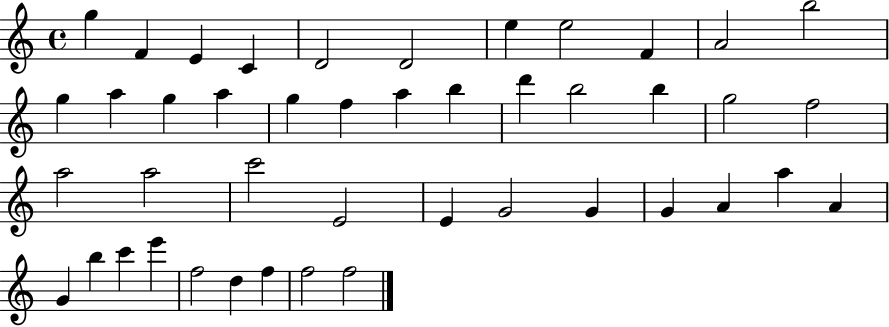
G5/q F4/q E4/q C4/q D4/h D4/h E5/q E5/h F4/q A4/h B5/h G5/q A5/q G5/q A5/q G5/q F5/q A5/q B5/q D6/q B5/h B5/q G5/h F5/h A5/h A5/h C6/h E4/h E4/q G4/h G4/q G4/q A4/q A5/q A4/q G4/q B5/q C6/q E6/q F5/h D5/q F5/q F5/h F5/h